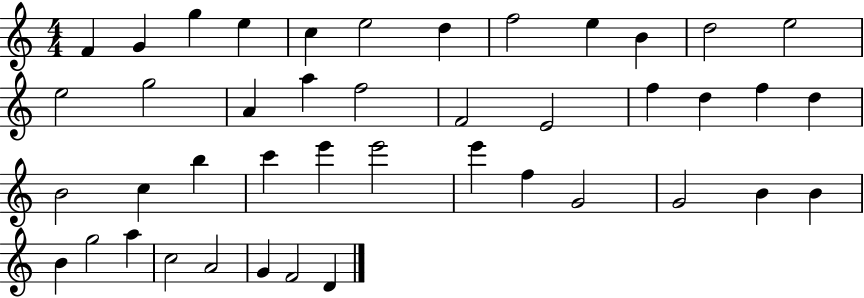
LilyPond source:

{
  \clef treble
  \numericTimeSignature
  \time 4/4
  \key c \major
  f'4 g'4 g''4 e''4 | c''4 e''2 d''4 | f''2 e''4 b'4 | d''2 e''2 | \break e''2 g''2 | a'4 a''4 f''2 | f'2 e'2 | f''4 d''4 f''4 d''4 | \break b'2 c''4 b''4 | c'''4 e'''4 e'''2 | e'''4 f''4 g'2 | g'2 b'4 b'4 | \break b'4 g''2 a''4 | c''2 a'2 | g'4 f'2 d'4 | \bar "|."
}